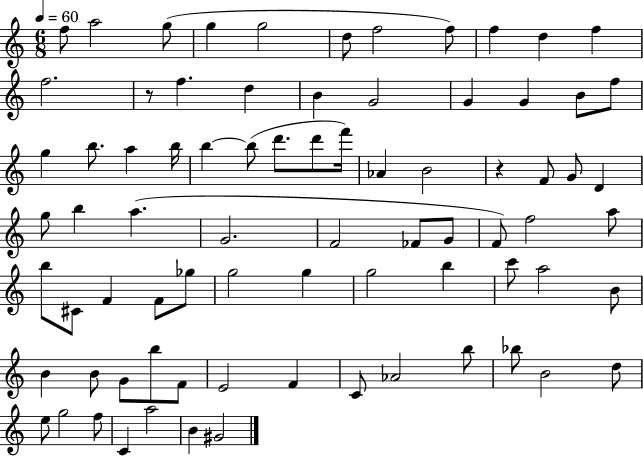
{
  \clef treble
  \numericTimeSignature
  \time 6/8
  \key c \major
  \tempo 4 = 60
  f''8 a''2 g''8( | g''4 g''2 | d''8 f''2 f''8) | f''4 d''4 f''4 | \break f''2. | r8 f''4. d''4 | b'4 g'2 | g'4 g'4 b'8 f''8 | \break g''4 b''8. a''4 b''16 | b''4~ b''8( d'''8. d'''8 f'''16) | aes'4 b'2 | r4 f'8 g'8 d'4 | \break g''8 b''4 a''4.( | g'2. | f'2 fes'8 g'8 | f'8) f''2 a''8 | \break b''8 cis'8 f'4 f'8 ges''8 | g''2 g''4 | g''2 b''4 | c'''8 a''2 b'8 | \break b'4 b'8 g'8 b''8 f'8 | e'2 f'4 | c'8 aes'2 b''8 | bes''8 b'2 d''8 | \break e''8 g''2 f''8 | c'4 a''2 | b'4 gis'2 | \bar "|."
}